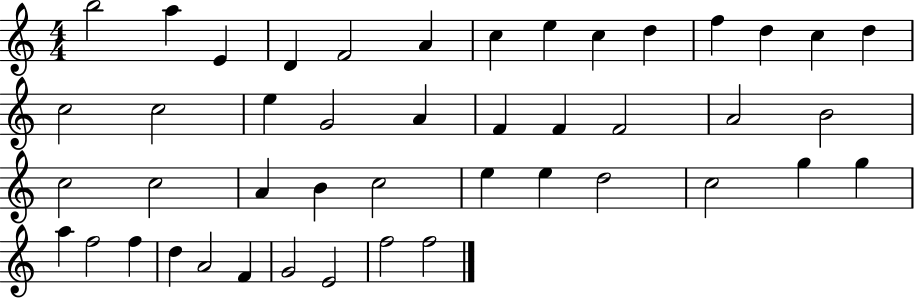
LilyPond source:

{
  \clef treble
  \numericTimeSignature
  \time 4/4
  \key c \major
  b''2 a''4 e'4 | d'4 f'2 a'4 | c''4 e''4 c''4 d''4 | f''4 d''4 c''4 d''4 | \break c''2 c''2 | e''4 g'2 a'4 | f'4 f'4 f'2 | a'2 b'2 | \break c''2 c''2 | a'4 b'4 c''2 | e''4 e''4 d''2 | c''2 g''4 g''4 | \break a''4 f''2 f''4 | d''4 a'2 f'4 | g'2 e'2 | f''2 f''2 | \break \bar "|."
}